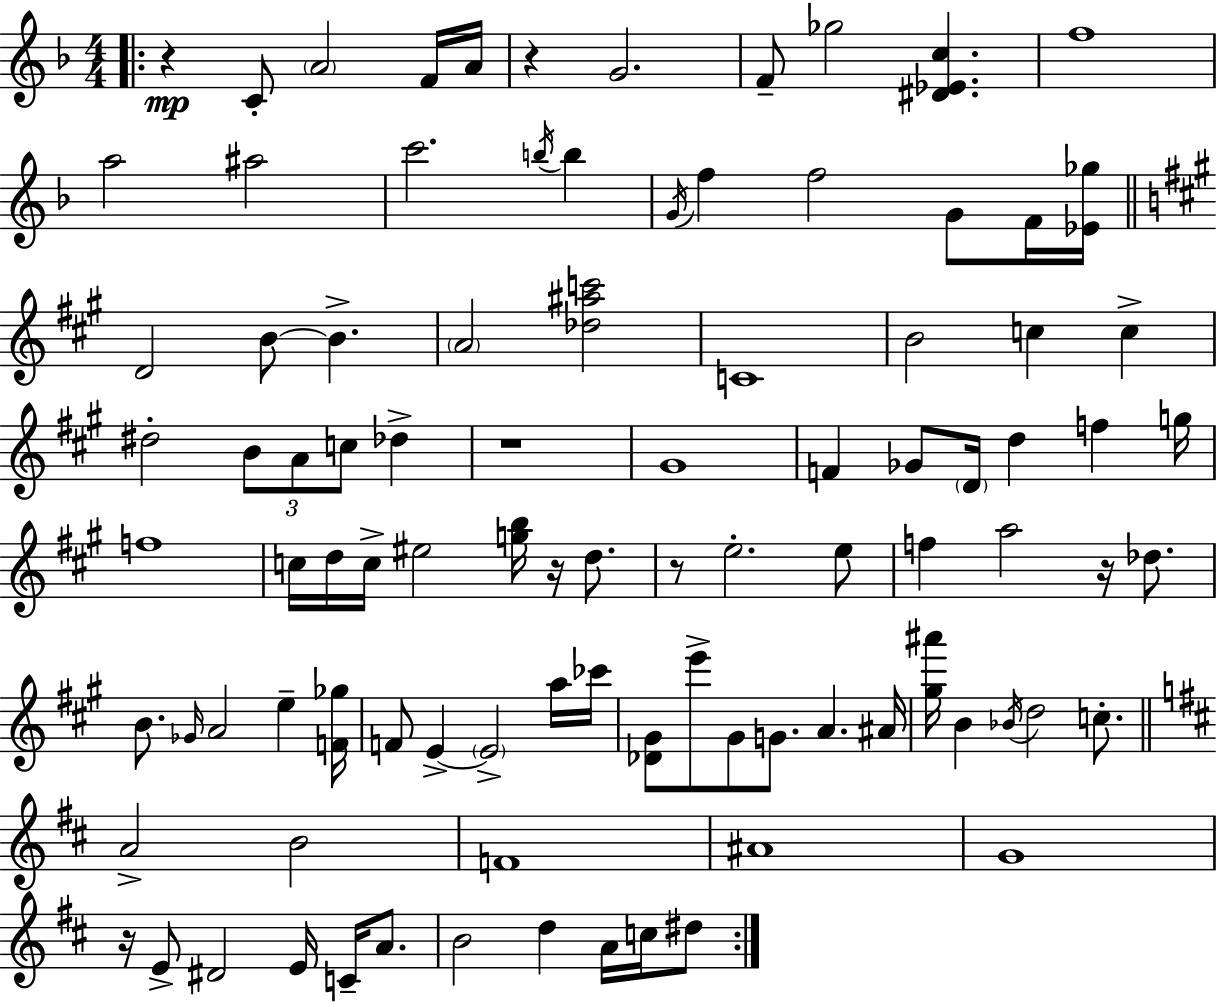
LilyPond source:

{
  \clef treble
  \numericTimeSignature
  \time 4/4
  \key d \minor
  \repeat volta 2 { \bar ".|:" r4\mp c'8-. \parenthesize a'2 f'16 a'16 | r4 g'2. | f'8-- ges''2 <dis' ees' c''>4. | f''1 | \break a''2 ais''2 | c'''2. \acciaccatura { b''16 } b''4 | \acciaccatura { g'16 } f''4 f''2 g'8 f'16 <ees' ges''>16 | \bar "||" \break \key a \major d'2 b'8~ b'4.-> | \parenthesize a'2 <des'' ais'' c'''>2 | c'1 | b'2 c''4 c''4-> | \break dis''2-. \tuplet 3/2 { b'8 a'8 c''8 } des''4-> | r1 | gis'1 | f'4 ges'8 \parenthesize d'16 d''4 f''4 g''16 | \break f''1 | c''16 d''16 c''16-> eis''2 <g'' b''>16 r16 d''8. | r8 e''2.-. e''8 | f''4 a''2 r16 des''8. | \break b'8. \grace { ges'16 } a'2 e''4-- <f' ges''>16 | f'8 e'4->~ \parenthesize e'2-> a''16 ces'''16 | <des' gis'>8 e'''8-> gis'8 g'8. a'4. ais'16 | <gis'' ais'''>16 b'4 \acciaccatura { bes'16 } d''2 c''8.-. | \break \bar "||" \break \key d \major a'2-> b'2 | f'1 | ais'1 | g'1 | \break r16 e'8-> dis'2 e'16 c'16-- a'8. | b'2 d''4 a'16 c''16 dis''8 | }
}